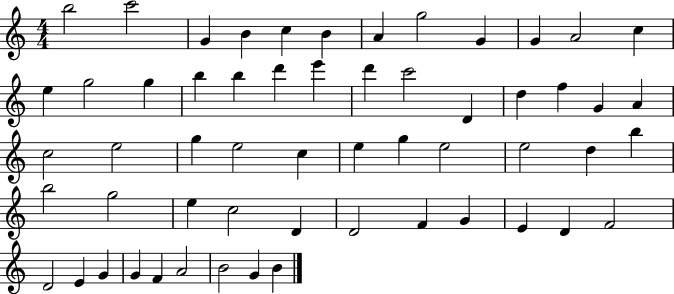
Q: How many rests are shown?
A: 0